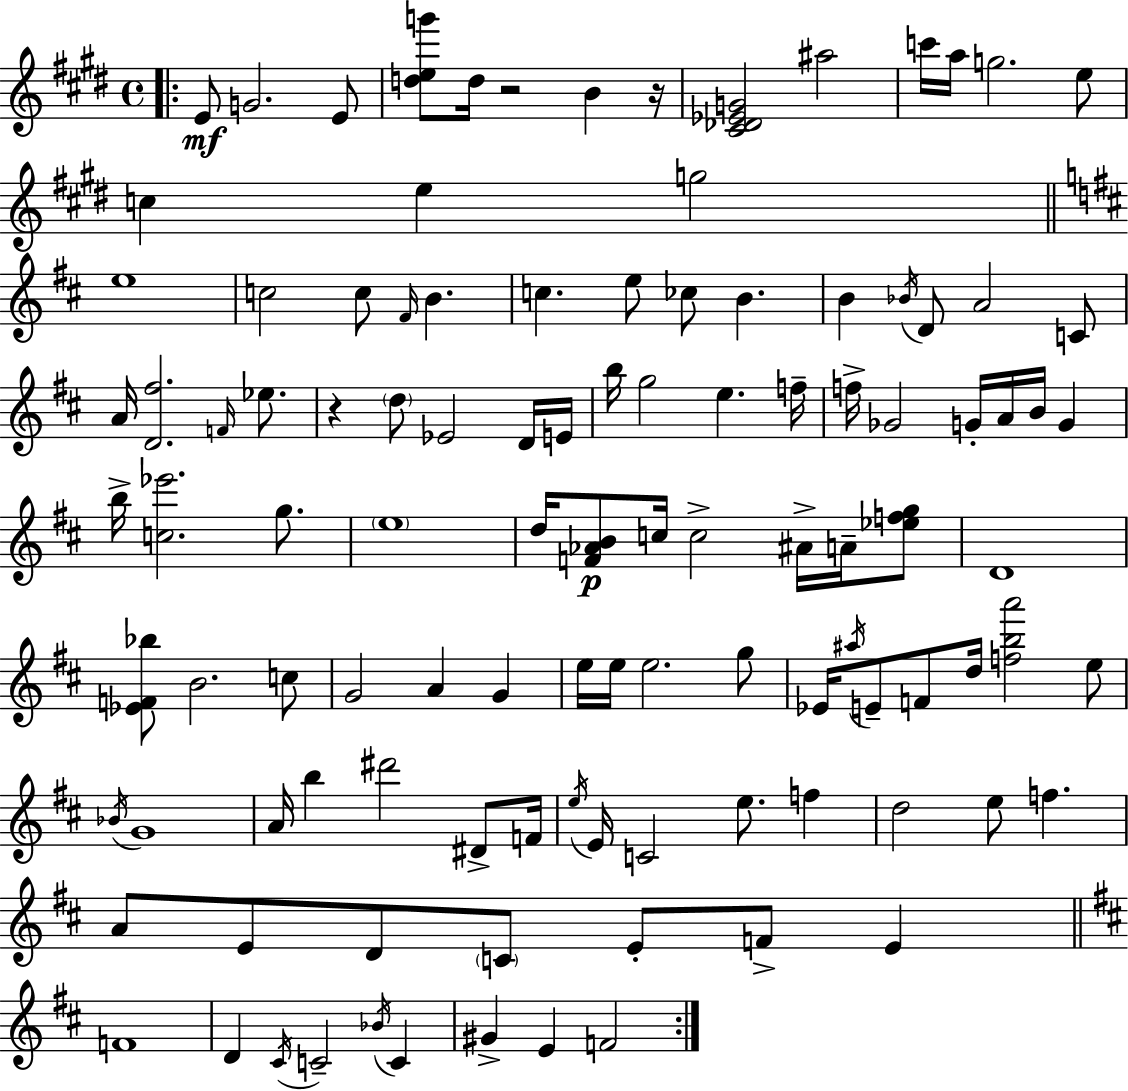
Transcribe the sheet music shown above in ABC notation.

X:1
T:
M:C
L:1/8
K:E
|: !mf!E =G6 E | [=de=g'] =d/2 z4 B2 z/2 | [C_D_E=G]4 ^a4 | =c'/2 a/2 =g6 e |
=c2 e2 =g4 ||
K:D
e8 | =c4 =c {F/2} B3 | =c3 e _c B3 | B2 {/_B/2} D A4 =C |
A/2 [Df]6 {=F/2} _e3/2 | z2 d _E4 D/2 =E/2 | b/2 g4 e3 !tenuto!=f/2 | !accent!=f/2 _G4 .=G/2 A/2 B/2 =G2 |
!accent!b/2 [=c_e']6 g3/2 | e8 | d/2 !p![=F_AB] =c/2 !accent!=c4 !accent!^A/2 !tenuto!=A/2 [_e=fg] | D8 |
[_E=F_b] =B6 =c | G4 A2 G2 | e/2 e/2 e6 g | _E/2 {/^a/2} !tenuto!=E =F d/2 [=fb=a']4 =e |
{/_B/2} G8 | A/2 b2 ^d'4 !accent!^D =F/2 | {/e/2} E/2 =C4 e3/2 =f2 | d4 e =f3 |
A E D =C .E !accent!=F E2 ||
K:D
=F8 | D2 {/C/2} !tenuto!=C4 {/_B/2} =C2 | !accent!^G2 E2 =F4 :|